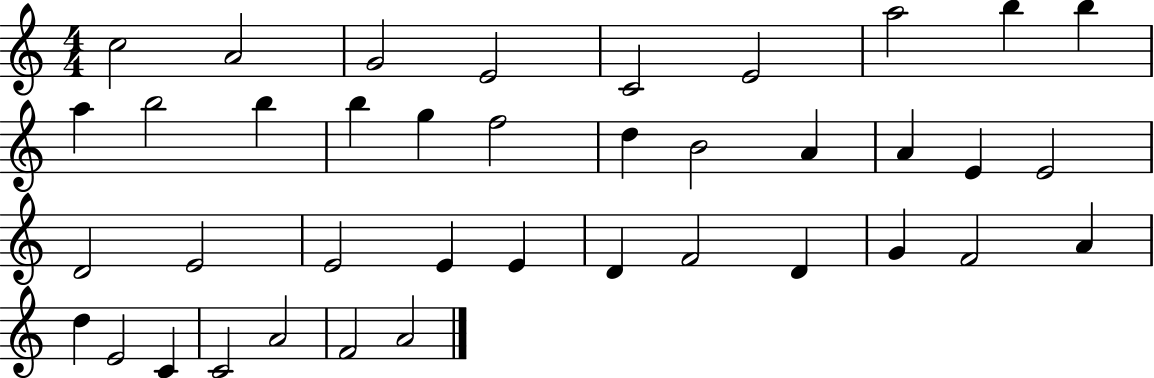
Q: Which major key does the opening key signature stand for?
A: C major